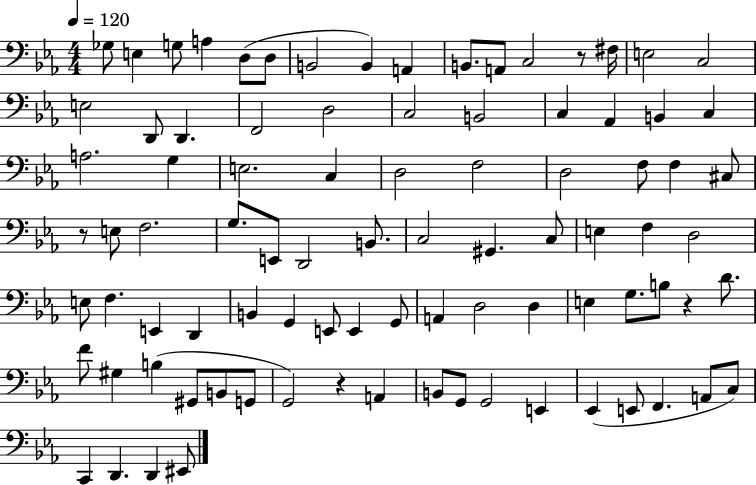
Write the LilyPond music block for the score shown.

{
  \clef bass
  \numericTimeSignature
  \time 4/4
  \key ees \major
  \tempo 4 = 120
  ges8 e4 g8 a4 d8( d8 | b,2 b,4) a,4 | b,8. a,8 c2 r8 fis16 | e2 c2 | \break e2 d,8 d,4. | f,2 d2 | c2 b,2 | c4 aes,4 b,4 c4 | \break a2. g4 | e2. c4 | d2 f2 | d2 f8 f4 cis8 | \break r8 e8 f2. | g8. e,8 d,2 b,8. | c2 gis,4. c8 | e4 f4 d2 | \break e8 f4. e,4 d,4 | b,4 g,4 e,8 e,4 g,8 | a,4 d2 d4 | e4 g8. b8 r4 d'8. | \break f'8 gis4 b4( gis,8 b,8 g,8 | g,2) r4 a,4 | b,8 g,8 g,2 e,4 | ees,4( e,8 f,4. a,8 c8) | \break c,4 d,4. d,4 eis,8 | \bar "|."
}